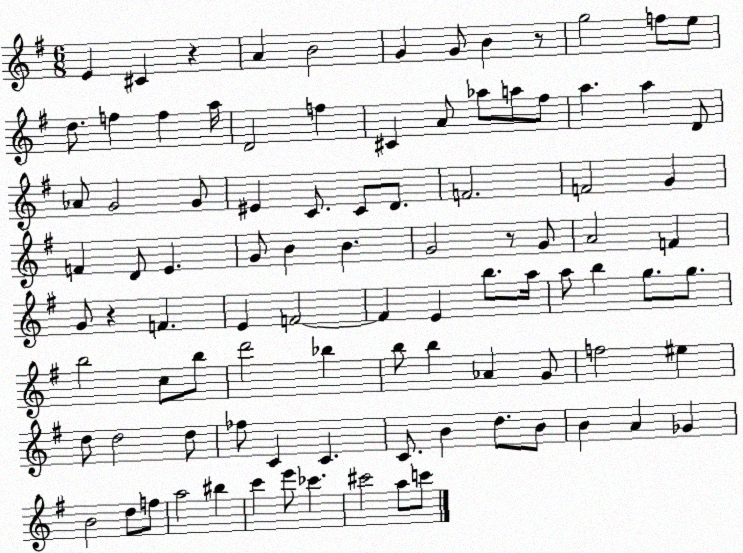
X:1
T:
M:6/8
L:1/8
K:G
E2 ^C2 z2 | A2 B4 | G2 G B2 z | g4 =f e |
d3/2 =f2 =f2 a/2 | D4 =f2 | ^C2 A _a =a f | a3 a2 D |
_A G4 G | ^E2 C3/2 C D3/2 | =F6 | =F4 G2 |
=F2 D E3 | G B2 B3 | G4 z G | A4 =F2 |
G z2 =F3 | E2 =F4- | =F2 E2 b3/2 a/2 | a b2 g3/2 g3/2 |
b4 c b | d'4 _b2 | b b2 _A2 G | =f4 ^e2 |
d d4 d | _f C2 C3 | C3/2 B2 d3/2 B | B2 A2 _G2 |
B4 d =f | a4 ^b2 | c'2 e' _c'3 | ^c'4 a =c' |]